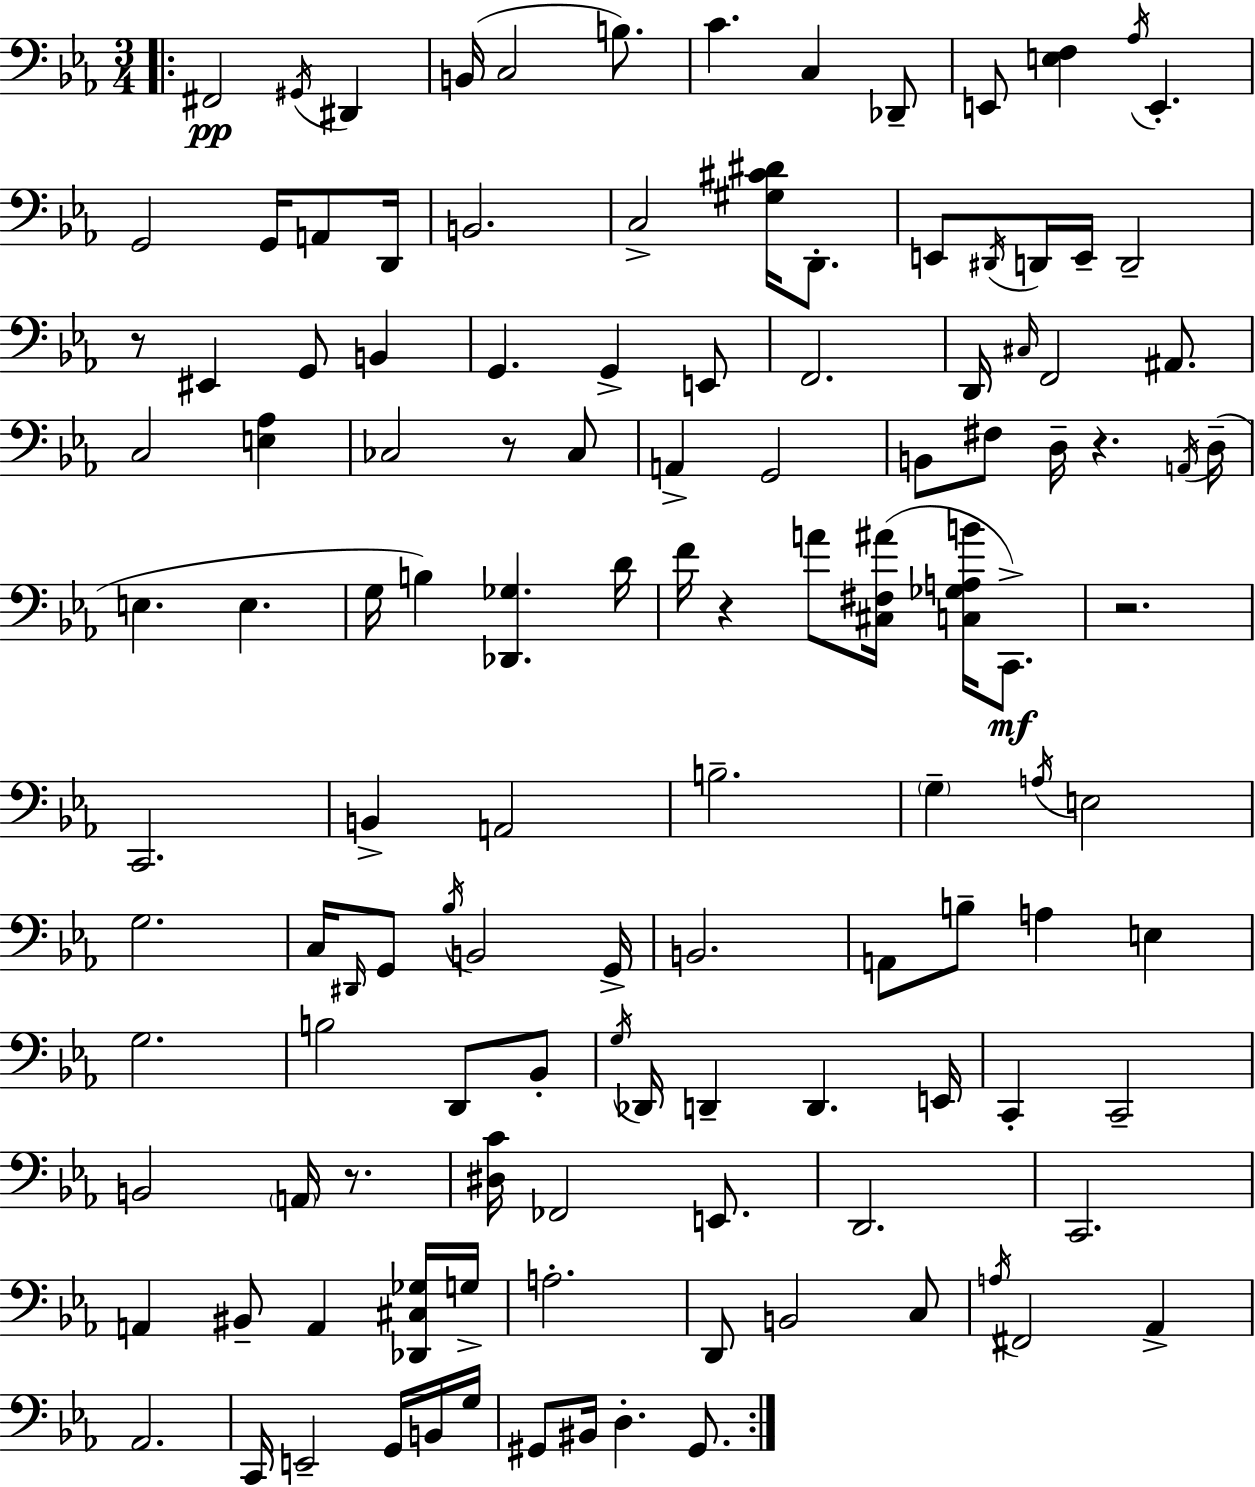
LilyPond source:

{
  \clef bass
  \numericTimeSignature
  \time 3/4
  \key c \minor
  \repeat volta 2 { \bar ".|:" fis,2\pp \acciaccatura { gis,16 } dis,4 | b,16( c2 b8.) | c'4. c4 des,8-- | e,8 <e f>4 \acciaccatura { aes16 } e,4.-. | \break g,2 g,16 a,8 d,16 | b,2. | c2-> <gis cis' dis'>16 d,8.-. | e,8 \acciaccatura { dis,16 } d,16 e,16-- d,2-- | \break r8 eis,4 g,8 b,4 | g,4. g,4-> e,8 | f,2. | d,16 \grace { cis16 } f,2 ais,8. | \break c2 <e aes>4 | ces2 r8 ces8 | a,4-> g,2 | b,8 fis8 d16-- r4. \acciaccatura { a,16 }( d16-- | \break e4. e4. | g16 b4) <des, ges>4. d'16 | f'16 r4 a'8 <cis fis ais'>16( <c ges a b'>16 c,8.->\mf) | r2. | \break c,2. | b,4-> a,2 | b2.-- | \parenthesize g4-- \acciaccatura { a16 } e2 | \break g2. | c16 \grace { dis,16 } g,8 \acciaccatura { bes16 } b,2 g,16-> | b,2. | a,8 b8-- a4 e4 | \break g2. | b2 d,8 bes,8-. | \acciaccatura { g16 } des,16 d,4-- d,4. e,16 | c,4-. c,2-- | \break b,2 \parenthesize a,16 r8. | <dis c'>16 fes,2 e,8. | d,2. | c,2. | \break a,4 bis,8-- a,4 <des, cis ges>16 g16-> | a2.-. | d,8 b,2 c8 | \acciaccatura { a16 } fis,2 aes,4-> | \break aes,2. | c,16 e,2-- g,16 b,16 g16 | gis,8 bis,16 d4.-. gis,8. | }
}